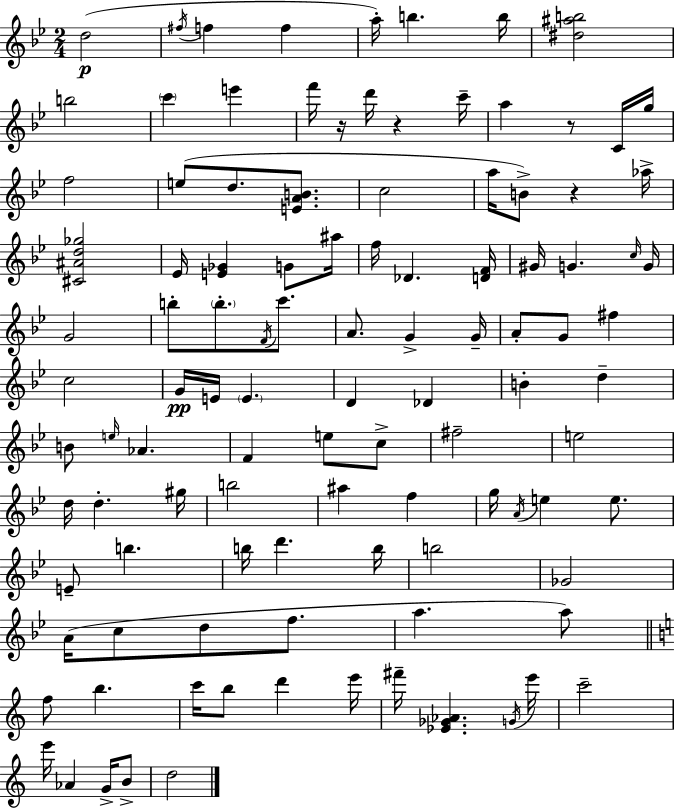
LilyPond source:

{
  \clef treble
  \numericTimeSignature
  \time 2/4
  \key bes \major
  d''2(\p | \acciaccatura { fis''16 } f''4 f''4 | a''16-.) b''4. b''16 | <dis'' ais'' b''>2 | \break b''2 | \parenthesize c'''4 e'''4 | f'''16 r16 d'''16 r4 c'''16-- | a''4 r8 c'16 g''16 | \break f''2 | e''8( d''8. <e' a' b'>8. | c''2 | a''16 b'8->) r4 aes''16-> | \break <cis' ais' d'' ges''>2 | ees'16 <e' ges'>4 g'8 ais''16 | f''16 des'4. <d' f'>16 | gis'16 g'4. \grace { c''16 } g'16 | \break g'2 | b''8-. \parenthesize b''8.-. \acciaccatura { f'16 } c'''8. | a'8. g'4-> g'16-- | a'8-. g'8 fis''4 | \break c''2 | g'16\pp e'16 \parenthesize e'4. | d'4 des'4 | b'4-. d''4-- | \break b'8 \grace { e''16 } aes'4. | f'4 e''8 c''8-> | fis''2-- | e''2 | \break d''16 d''4.-. gis''16 | b''2 | ais''4 f''4 | g''16 \acciaccatura { a'16 } e''4 e''8. | \break e'8-- b''4. | b''16 d'''4. b''16 | b''2 | ges'2 | \break a'16( c''8 d''8 f''8. | a''4. a''8) | \bar "||" \break \key a \minor f''8 b''4. | c'''16 b''8 d'''4 e'''16 | fis'''16-- <ees' ges' aes'>4. \acciaccatura { g'16 } e'''16 | c'''2-- | \break e'''16 aes'4 g'16-> b'8-> | d''2 | \bar "|."
}